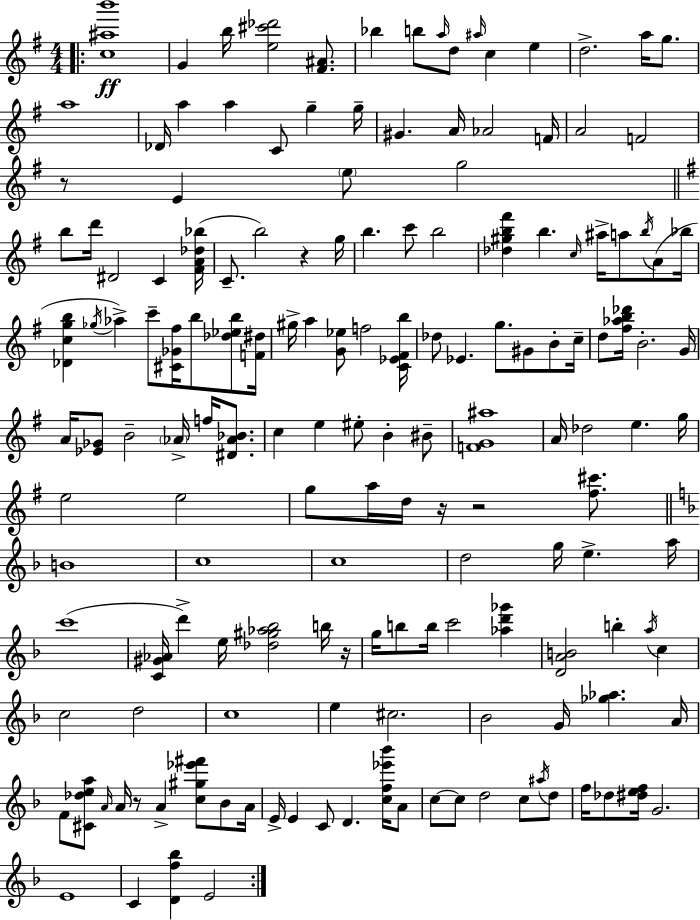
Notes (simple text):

[C5,A#5,B6]/w G4/q B5/s [E5,C#6,Db6]/h [F#4,A#4]/e. Bb5/q B5/e {A5/s} D5/e {A#5/s} C5/q E5/q D5/h. A5/s G5/e. A5/w Db4/s A5/q A5/q C4/e G5/q G5/s G#4/q. A4/s Ab4/h F4/s A4/h F4/h R/e E4/q E5/e G5/h B5/e D6/s D#4/h C4/q [F#4,A4,Db5,Bb5]/s C4/e. B5/h R/q G5/s B5/q. C6/e B5/h [Db5,G#5,B5,F#6]/q B5/q. {C5/s} A#5/s A5/e {B5/s} A4/e Bb5/s [Db4,C5,G5,B5]/q {Gb5/s} Ab5/q C6/e [C#4,Gb4,F#5]/s B5/e [Db5,Eb5,B5]/e [F4,D#5]/s G#5/s A5/q [G4,Eb5]/e F5/h [C4,Eb4,F#4,B5]/s Db5/e Eb4/q. G5/e. G#4/e B4/e C5/s D5/e [F#5,Ab5,B5,Db6]/s B4/h. G4/s A4/s [Eb4,Gb4]/e B4/h Ab4/s F5/s [D#4,Ab4,Bb4]/e. C5/q E5/q E#5/e B4/q B#4/e [F4,G4,A#5]/w A4/s Db5/h E5/q. G5/s E5/h E5/h G5/e A5/s D5/s R/s R/h [F#5,C#6]/e. B4/w C5/w C5/w D5/h G5/s E5/q. A5/s C6/w [C4,G#4,Ab4]/s D6/q E5/s [Db5,G#5,Ab5,Bb5]/h B5/s R/s G5/s B5/e B5/s C6/h [Ab5,D6,Gb6]/q [D4,A4,B4]/h B5/q {A5/s} C5/q C5/h D5/h C5/w E5/q C#5/h. Bb4/h G4/s [Gb5,Ab5]/q. A4/s F4/e [C#4,Db5,E5,A5]/e {A4/s} A4/s R/e A4/q [C5,G#5,Eb6,F#6]/e Bb4/e A4/s E4/s E4/q C4/e D4/q. [C5,F5,Eb6,Bb6]/s A4/e C5/e C5/e D5/h C5/e {A#5/s} D5/e F5/s Db5/e [D#5,E5,F5]/s G4/h. E4/w C4/q [D4,F5,Bb5]/q E4/h